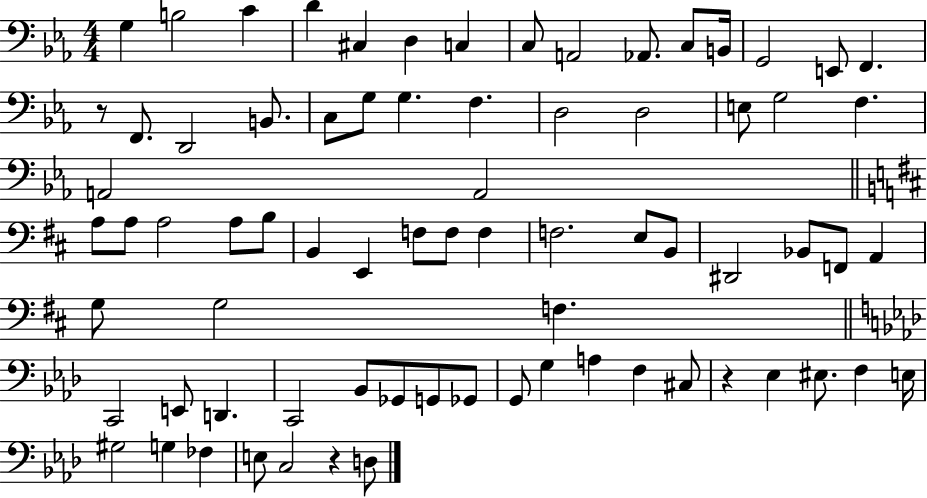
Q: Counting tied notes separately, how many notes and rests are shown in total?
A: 75